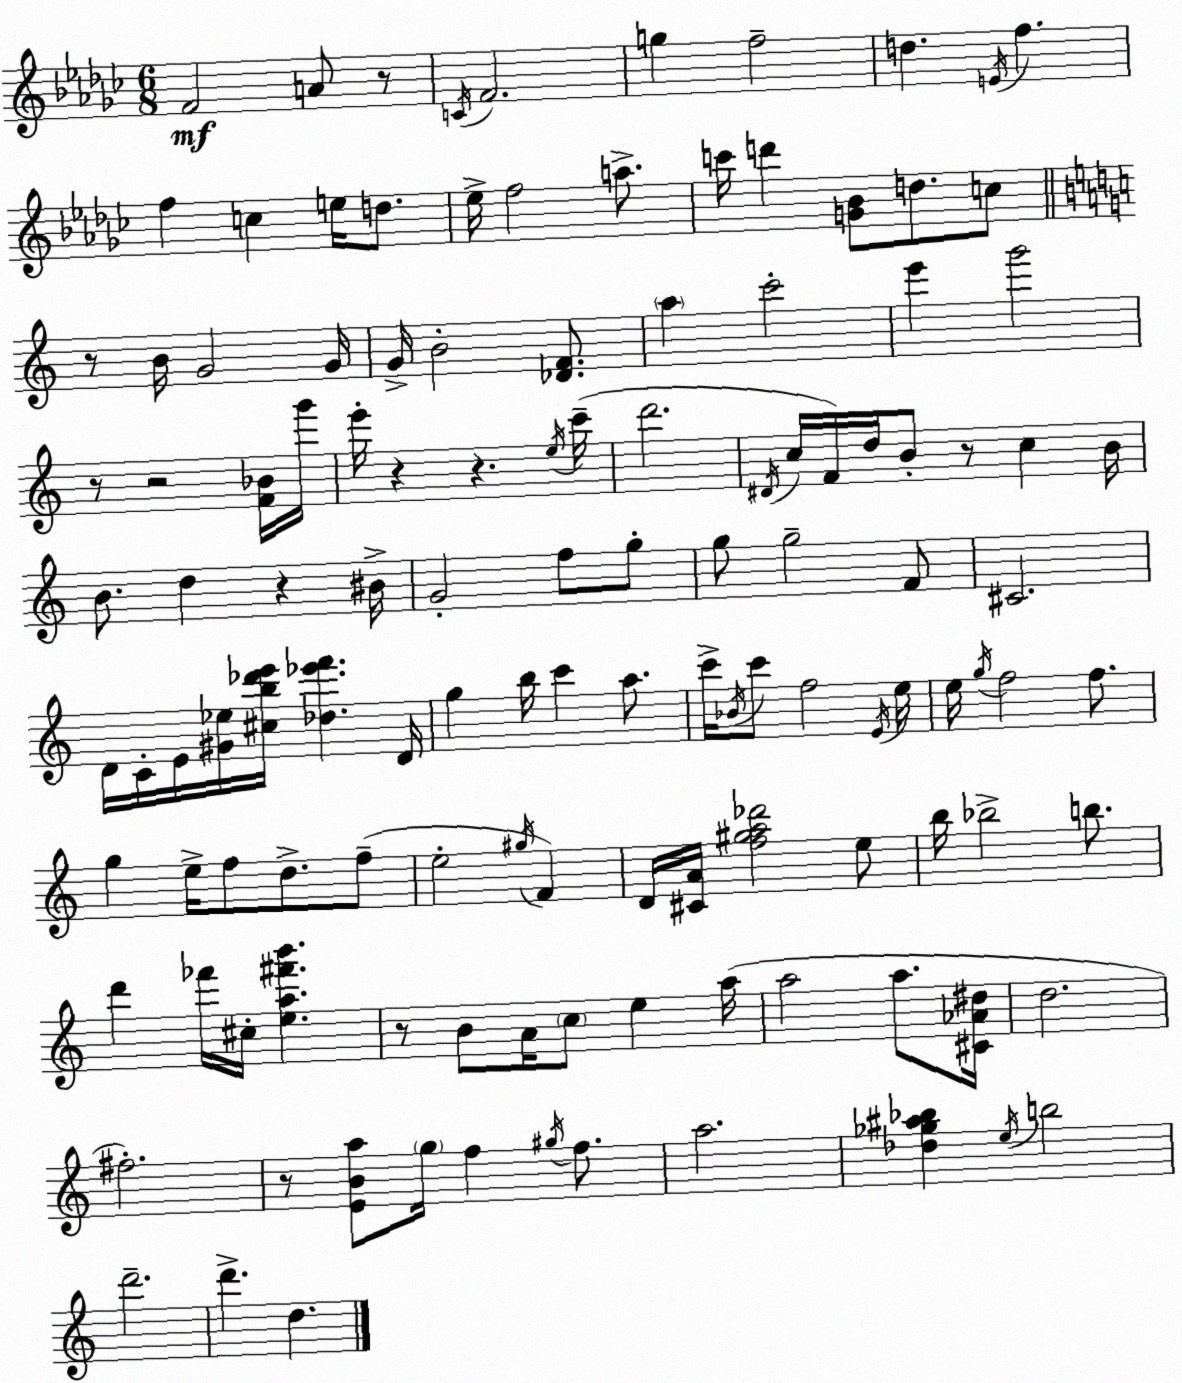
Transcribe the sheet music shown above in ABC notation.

X:1
T:
M:6/8
L:1/8
K:Ebm
!mf!F4 =A z | {/=C/2} F6 | =g2 !tenuto!f4 | =d3 {/=E/2} f3 |
f2 =c2 =e/2 =d3/2 | !accent!e/2 f4 !accent!=a3/2 | =c'/2 =d'2 [=GB] =d3/2 =c ||
K:C
z B/2 G4 G/2 | !accent!G/2 .B4 [_DF]3/2 | a2 .c'4 | e'2 g'4 |
z z4 [F_B]/2 g'/2 | .e'/2 z2 z3 {/e/2} (!tenuto!c'/2 | d'6 | {/^D/2} c/2 F/2) =d/2 .B z c2 B/2 |
B3/2 d2 z2 !accent!^B/2 | .G4 f .g | g !tenuto!g4 F | ^C6 |
D/2 .C/2 E/2 [^G_e]/2 [^cb_d'=e']/2 [_d_e'f']3 =D/2 | g2 b/2 c'2 a3/2 | !accent!c'/2 {/_B/2} c' f4 {/E/2} e/2 | e/2 {/g/2} f4 f3/2 |
g2 !accent!e/2 f !accent!d3/2 (!tenuto!f | .e4 {/^g/2} F2) | D/2 [^CA]/2 [f^ga_d']4 e | b/2 !accent!_b4 =b3/2 |
d'2 _f'/2 .^c/2 [ea^f'b']3 | z B A/2 c e2 (a/2 | a4 a3/2 [^C_A^d]/2 | d6 |
.^f6) | z [EBa] g/2 f2 {/^g/2} f3/2 | a6 | [_d_g^a_b]2 {/e/2} =b4 |
!tenuto!d'6 | !accent!d'3 d3 |]